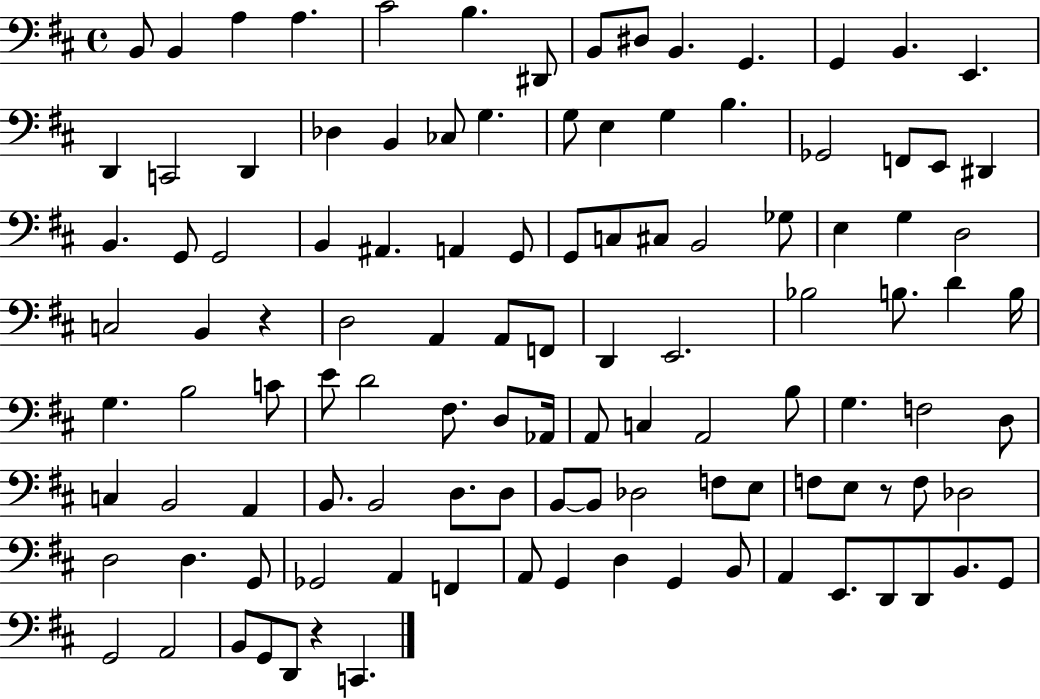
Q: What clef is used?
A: bass